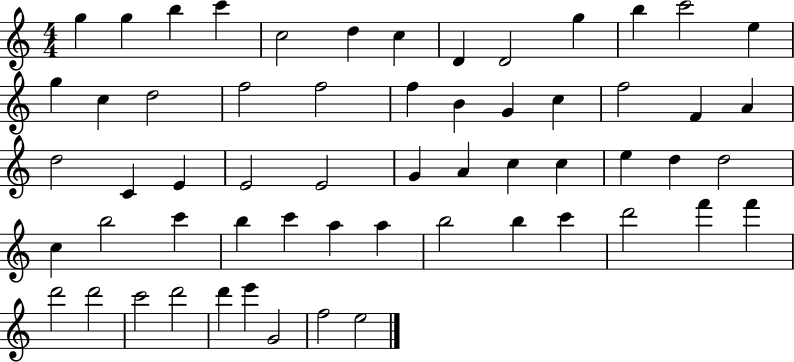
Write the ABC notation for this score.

X:1
T:
M:4/4
L:1/8
K:C
g2 g2 b2 c'2 | c4 d2 c2 | D2 D4 g2 | b2 c'4 e2 |
g2 c2 d4 | f4 f4 | f2 B2 G2 c2 | f4 F2 A2 |
d4 C2 E2 | E4 E4 | G2 A2 c2 c2 | e2 d2 d4 |
c2 b4 c'2 | b2 c'2 a2 a2 | b4 b2 c'2 | d'4 f'2 f'2 |
d'4 d'4 | c'4 d'4 | d'2 e'2 G4 | f4 e4 |]